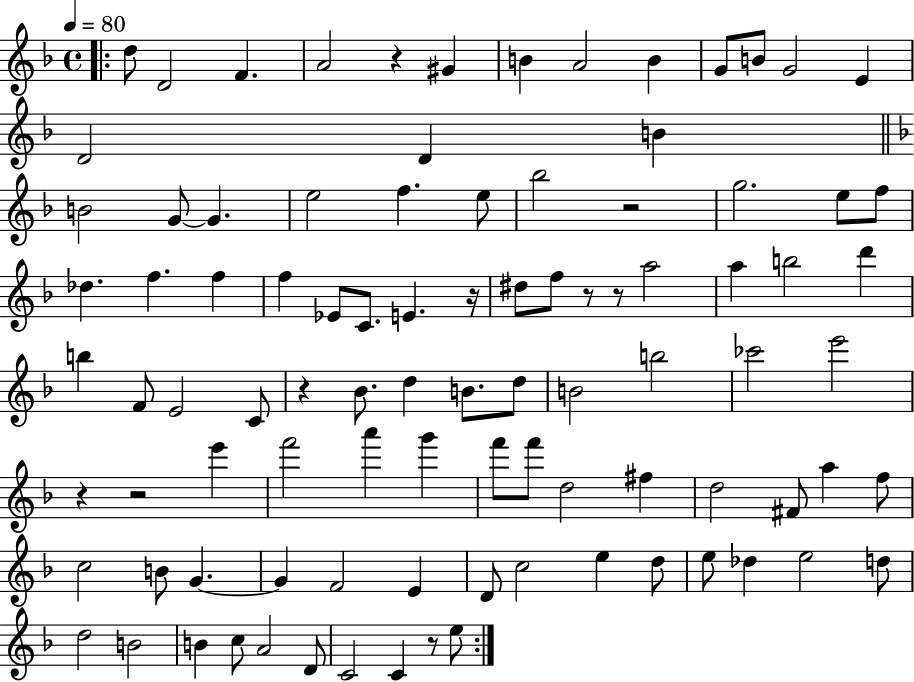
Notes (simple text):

D5/e D4/h F4/q. A4/h R/q G#4/q B4/q A4/h B4/q G4/e B4/e G4/h E4/q D4/h D4/q B4/q B4/h G4/e G4/q. E5/h F5/q. E5/e Bb5/h R/h G5/h. E5/e F5/e Db5/q. F5/q. F5/q F5/q Eb4/e C4/e. E4/q. R/s D#5/e F5/e R/e R/e A5/h A5/q B5/h D6/q B5/q F4/e E4/h C4/e R/q Bb4/e. D5/q B4/e. D5/e B4/h B5/h Cb6/h E6/h R/q R/h E6/q F6/h A6/q G6/q F6/e F6/e D5/h F#5/q D5/h F#4/e A5/q F5/e C5/h B4/e G4/q. G4/q F4/h E4/q D4/e C5/h E5/q D5/e E5/e Db5/q E5/h D5/e D5/h B4/h B4/q C5/e A4/h D4/e C4/h C4/q R/e E5/e